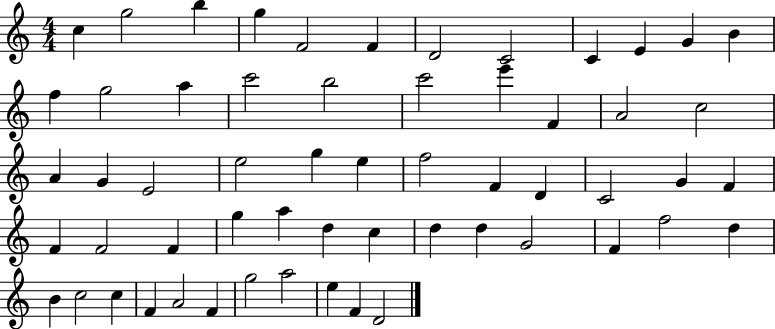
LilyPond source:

{
  \clef treble
  \numericTimeSignature
  \time 4/4
  \key c \major
  c''4 g''2 b''4 | g''4 f'2 f'4 | d'2 c'2 | c'4 e'4 g'4 b'4 | \break f''4 g''2 a''4 | c'''2 b''2 | c'''2 e'''4 f'4 | a'2 c''2 | \break a'4 g'4 e'2 | e''2 g''4 e''4 | f''2 f'4 d'4 | c'2 g'4 f'4 | \break f'4 f'2 f'4 | g''4 a''4 d''4 c''4 | d''4 d''4 g'2 | f'4 f''2 d''4 | \break b'4 c''2 c''4 | f'4 a'2 f'4 | g''2 a''2 | e''4 f'4 d'2 | \break \bar "|."
}